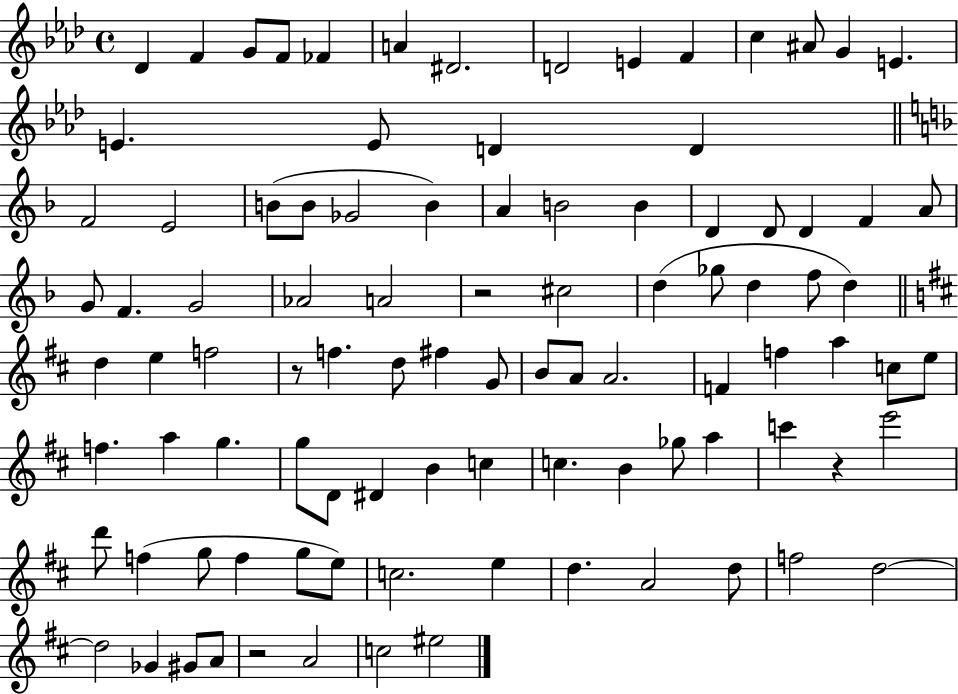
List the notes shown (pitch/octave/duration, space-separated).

Db4/q F4/q G4/e F4/e Fb4/q A4/q D#4/h. D4/h E4/q F4/q C5/q A#4/e G4/q E4/q. E4/q. E4/e D4/q D4/q F4/h E4/h B4/e B4/e Gb4/h B4/q A4/q B4/h B4/q D4/q D4/e D4/q F4/q A4/e G4/e F4/q. G4/h Ab4/h A4/h R/h C#5/h D5/q Gb5/e D5/q F5/e D5/q D5/q E5/q F5/h R/e F5/q. D5/e F#5/q G4/e B4/e A4/e A4/h. F4/q F5/q A5/q C5/e E5/e F5/q. A5/q G5/q. G5/e D4/e D#4/q B4/q C5/q C5/q. B4/q Gb5/e A5/q C6/q R/q E6/h D6/e F5/q G5/e F5/q G5/e E5/e C5/h. E5/q D5/q. A4/h D5/e F5/h D5/h D5/h Gb4/q G#4/e A4/e R/h A4/h C5/h E#5/h